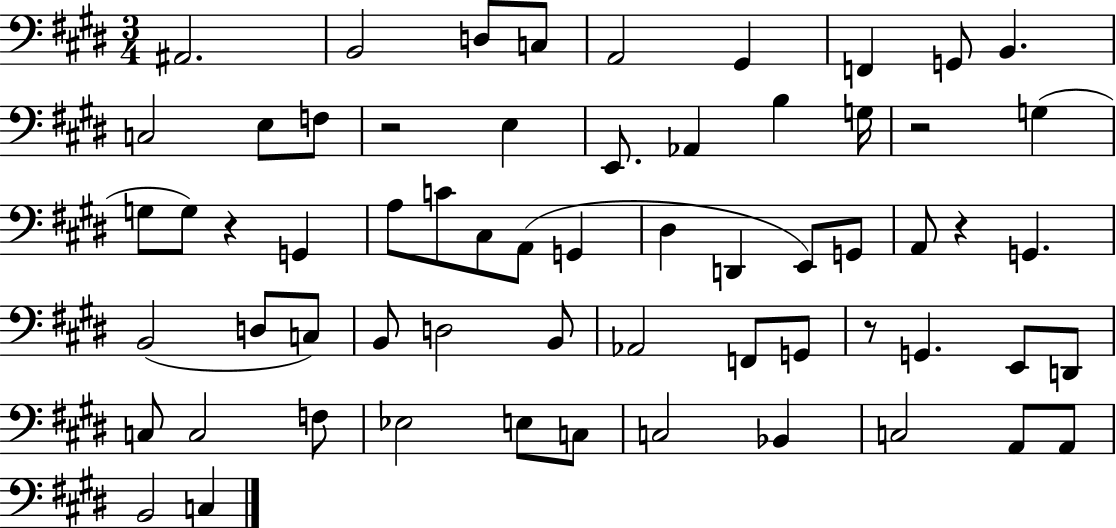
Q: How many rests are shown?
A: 5